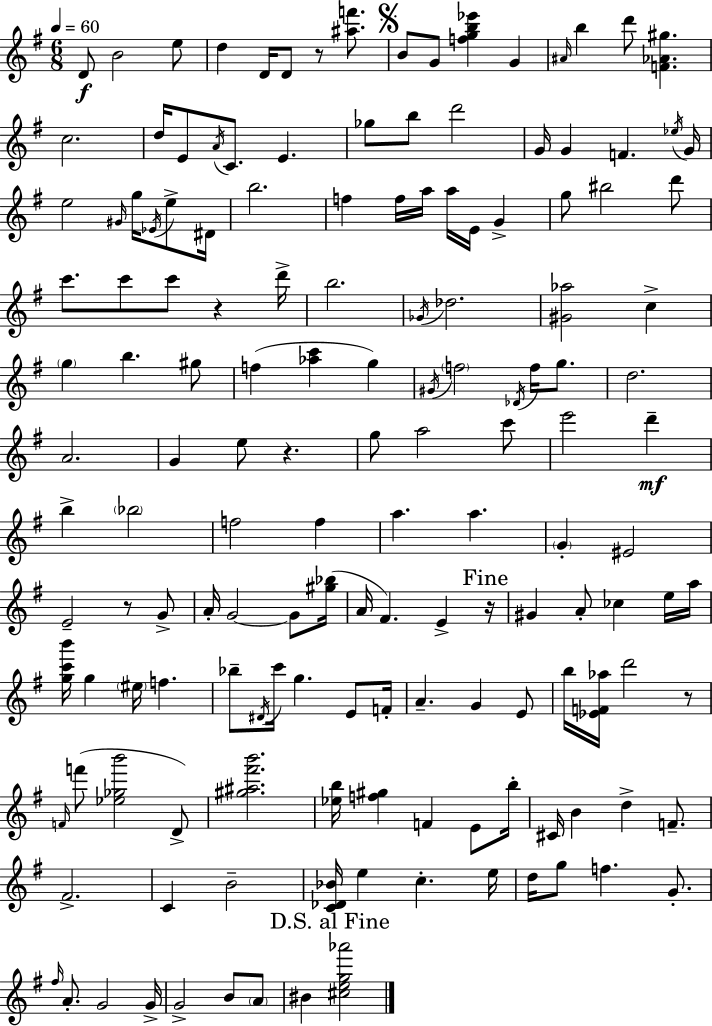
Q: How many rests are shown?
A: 6